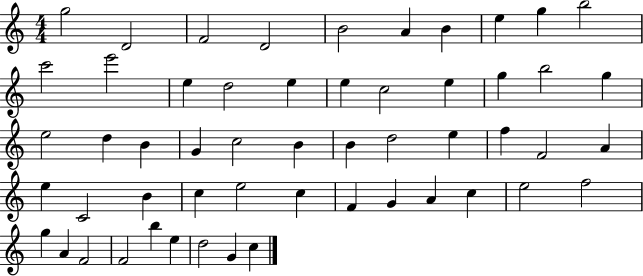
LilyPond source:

{
  \clef treble
  \numericTimeSignature
  \time 4/4
  \key c \major
  g''2 d'2 | f'2 d'2 | b'2 a'4 b'4 | e''4 g''4 b''2 | \break c'''2 e'''2 | e''4 d''2 e''4 | e''4 c''2 e''4 | g''4 b''2 g''4 | \break e''2 d''4 b'4 | g'4 c''2 b'4 | b'4 d''2 e''4 | f''4 f'2 a'4 | \break e''4 c'2 b'4 | c''4 e''2 c''4 | f'4 g'4 a'4 c''4 | e''2 f''2 | \break g''4 a'4 f'2 | f'2 b''4 e''4 | d''2 g'4 c''4 | \bar "|."
}